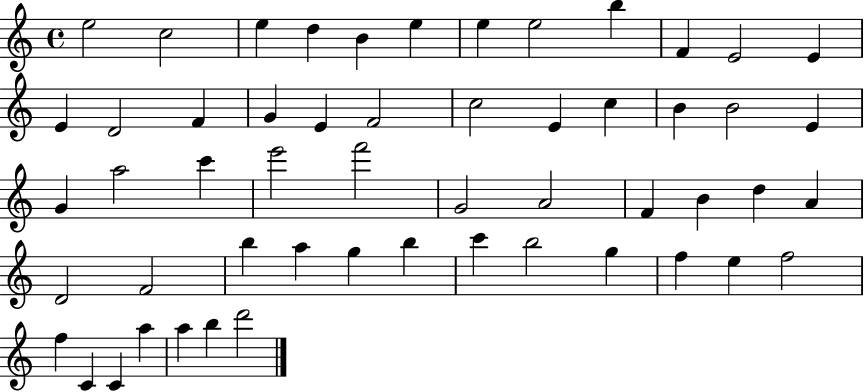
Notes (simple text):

E5/h C5/h E5/q D5/q B4/q E5/q E5/q E5/h B5/q F4/q E4/h E4/q E4/q D4/h F4/q G4/q E4/q F4/h C5/h E4/q C5/q B4/q B4/h E4/q G4/q A5/h C6/q E6/h F6/h G4/h A4/h F4/q B4/q D5/q A4/q D4/h F4/h B5/q A5/q G5/q B5/q C6/q B5/h G5/q F5/q E5/q F5/h F5/q C4/q C4/q A5/q A5/q B5/q D6/h